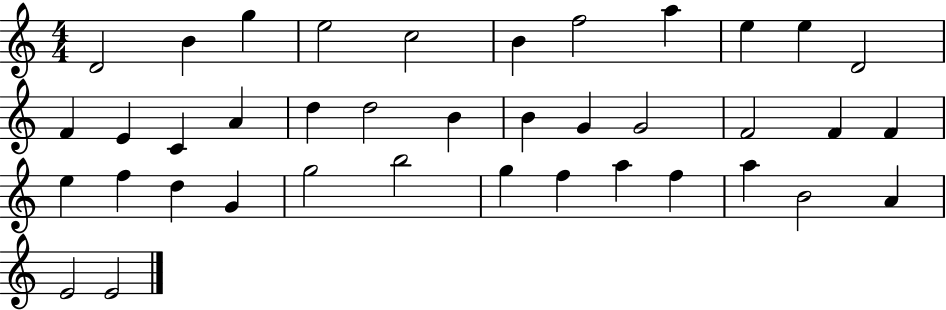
{
  \clef treble
  \numericTimeSignature
  \time 4/4
  \key c \major
  d'2 b'4 g''4 | e''2 c''2 | b'4 f''2 a''4 | e''4 e''4 d'2 | \break f'4 e'4 c'4 a'4 | d''4 d''2 b'4 | b'4 g'4 g'2 | f'2 f'4 f'4 | \break e''4 f''4 d''4 g'4 | g''2 b''2 | g''4 f''4 a''4 f''4 | a''4 b'2 a'4 | \break e'2 e'2 | \bar "|."
}